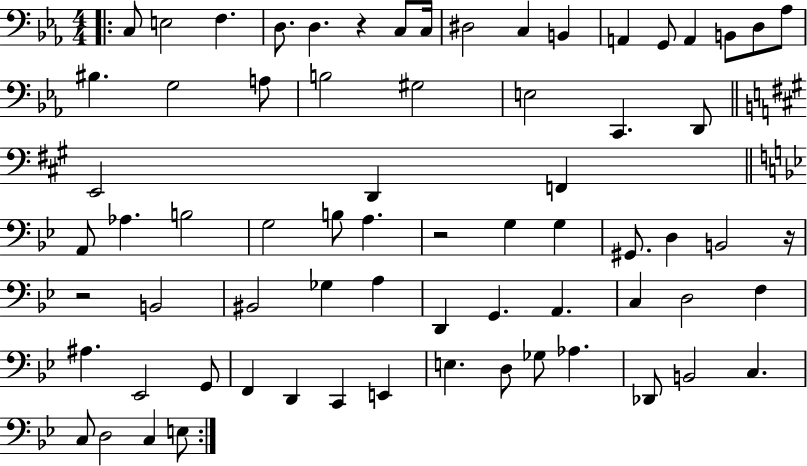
X:1
T:
M:4/4
L:1/8
K:Eb clef=bass
|: C, =E,4 F,3 | D,3/2 D,3 z2 C, C,/2 | ^D,4 C,2 =B,,2 | =A,,2 G,, =A,,2 =B,, D, _A, |
^B,3 G,4 =A, | =B,4 ^G,4 | =E,4 C,,3 D,, ||
K:A clef=bass
E,,4 D,,2 =F,,2 ||
K:Bb clef=bass
A,, _A,3 =B,4 | G,4 =B, A,3 | z4 G,2 G,2 | ^G,,3/2 D,2 =B,,4 z/2 |
z4 =B,,4 | ^B,,4 _G,2 A,2 | D,,2 G,,3 A,,3 | C,2 D,4 F,2 |
^A,3 E,,4 G,, | F,,2 D,,2 C,,2 =E,,2 | =E,3 D, _G, _A,3 | _D,, =B,,4 C,3 |
C, D,4 C,2 =E, :|